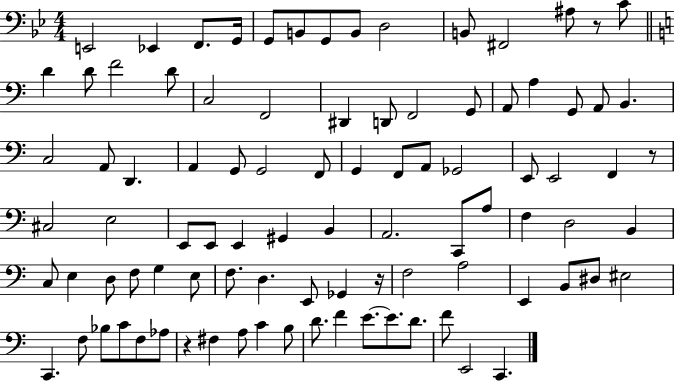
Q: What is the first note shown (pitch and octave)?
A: E2